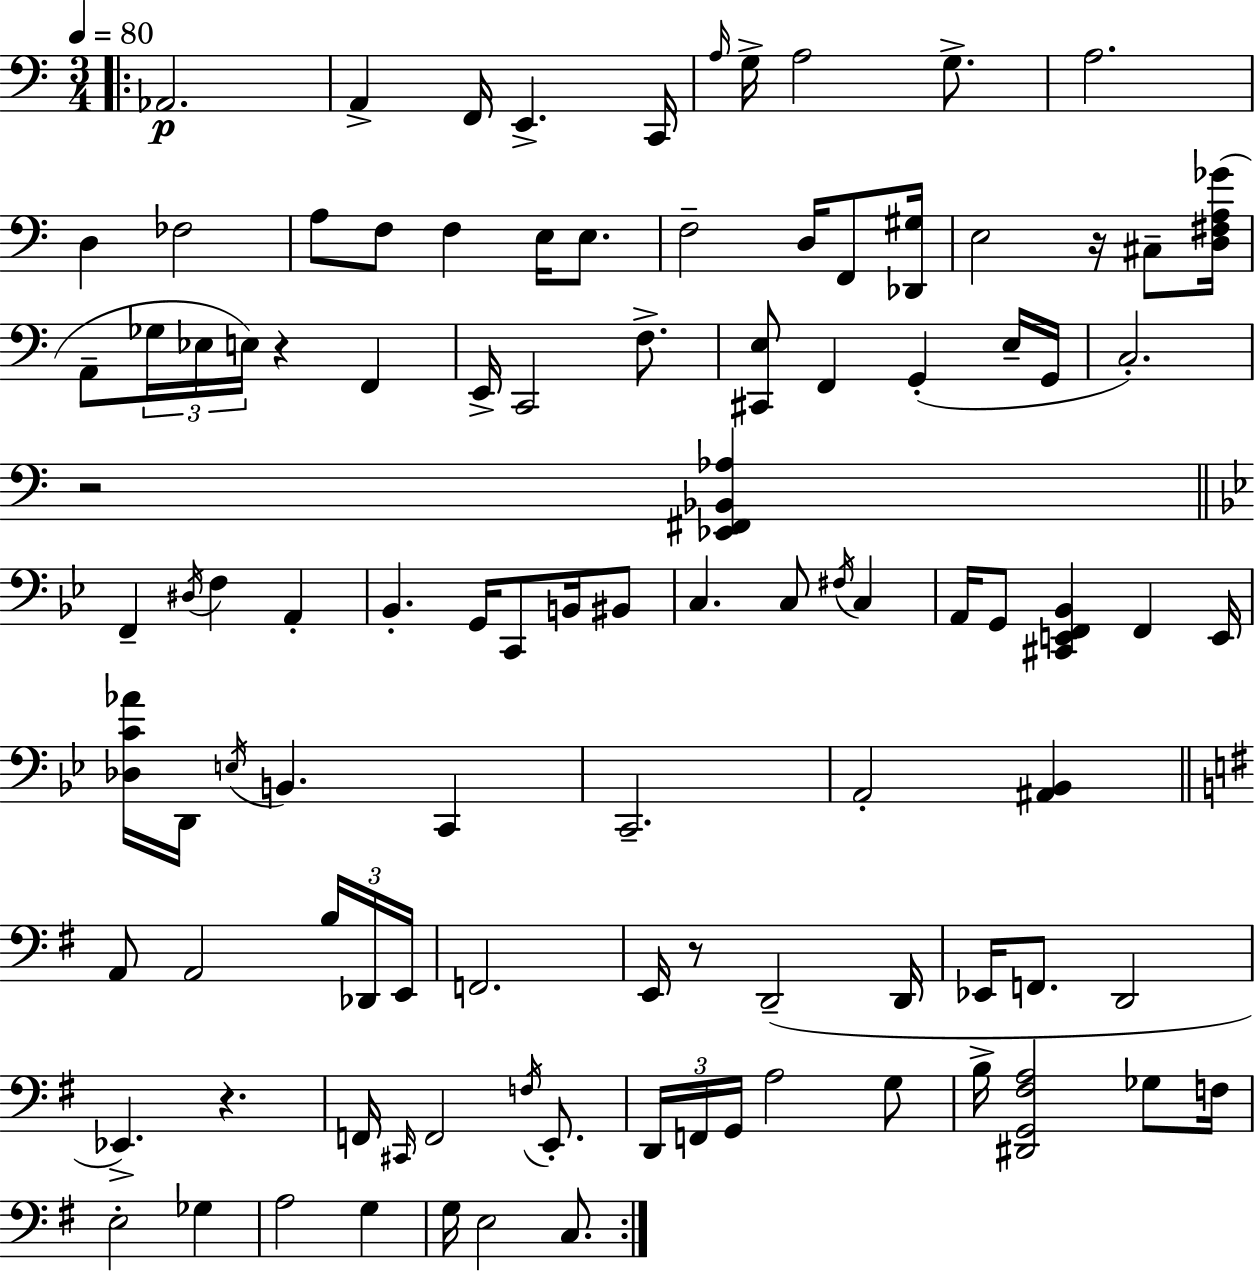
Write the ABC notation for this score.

X:1
T:
M:3/4
L:1/8
Q:1/4=80
K:C clef=bass
|: !p!_A,,6 | !accent!A,,2 F,,/2 !accent!E,,3 C,,/2 | {A,/2} !accent!G,/2 A,4 !accent!G,3/2 | A,6 |
D,2 _F,4 | A, F, F,2 E,/2 E,3/2 | !tenuto!F,4 D,/2 F,, [_D,,^G,]/2 | E,4 z/2 !tenuto!^C, ([D,^F,A,_G]/2 |
!tenuto!A,, (3_G,/2 _E,/2 =E,/2) z2 F,,2 | !accent!E,,/2 C,,4 !accent!F,3/2 | [^C,,E,] F,,2 (.G,,2 !tenuto!E,/2 G,,/2 | .C,6) |
z4 [_E,,^F,,_B,,_A,]2 ||
K:Bb clef=bass
!tenuto!F,,2 {/^D,/2} F,2 .A,,2 | .B,,3 G,,/2 C,, =B,,/2 ^B,, | C,3 C, {/^F,/2} C,2 | A,,/2 G,, [^C,,=E,,F,,B,,]2 F,,2 =E,,/2 |
[_D,C_A]/2 =D,,/2 {/=E,/2} =B,,3 C,,2 | !tenuto!C,,6 | .A,,4 [^A,,B,,]2 ||
K:Em clef=bass
A,, A,,4 (3B,/2 _D,,/2 E,,/2 | =F,,6 | E,,/2 z (!tenuto!D,,4 D,,/2 | _E,,/2 =F,,3/2 D,,4 |
!accent!_E,,3) z3 | =F,,/2 {^C,,/2} =F,,4 {/=F,/2} .E,,3/2 | (3D,,/2 =F,,/2 G,,/2 A,4 G, | !accent!B,/2 [^D,,G,,F,A,]4 _G, =F,/2 |
.E,4 _G,2 | A,4 G,2 | G,/2 E,4 C,3/2 :|